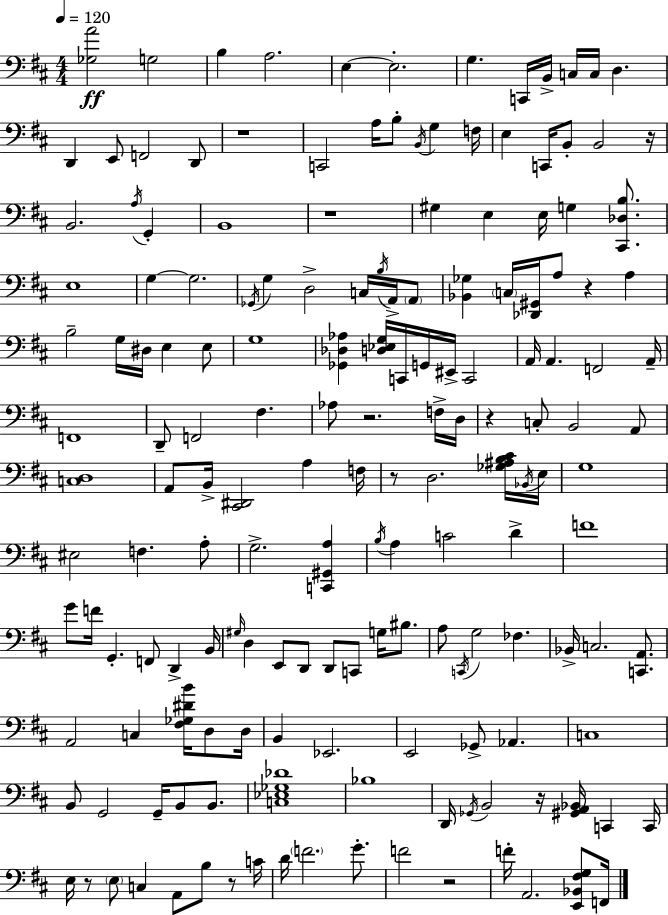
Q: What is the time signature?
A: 4/4